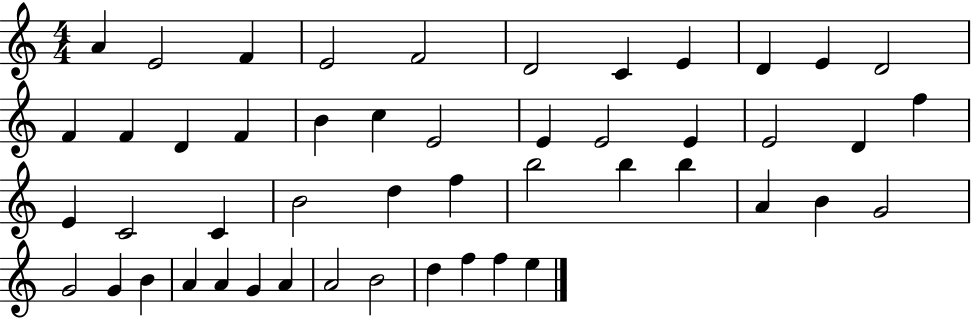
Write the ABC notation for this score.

X:1
T:
M:4/4
L:1/8
K:C
A2 E4 F2 | E4 F4 | D4 C2 E2 | D2 E2 D4 |
F2 F2 D2 F2 | B2 c2 E4 | E2 E4 E2 | E4 D2 f2 |
E2 C4 C2 | B4 d2 f2 | b4 b2 b2 | A2 B2 G4 |
G4 G2 B2 | A2 A2 G2 A2 | A4 B4 | d2 f2 f2 e2 |]